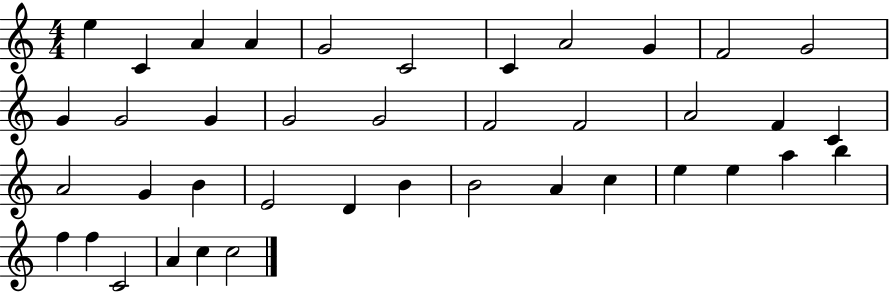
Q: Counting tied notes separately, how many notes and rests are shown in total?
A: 40